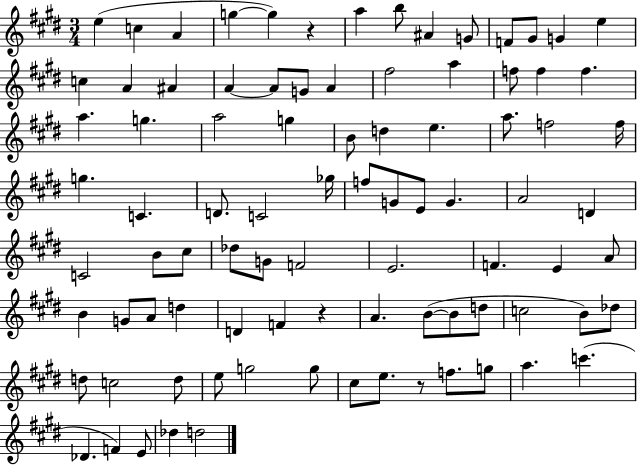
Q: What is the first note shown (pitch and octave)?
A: E5